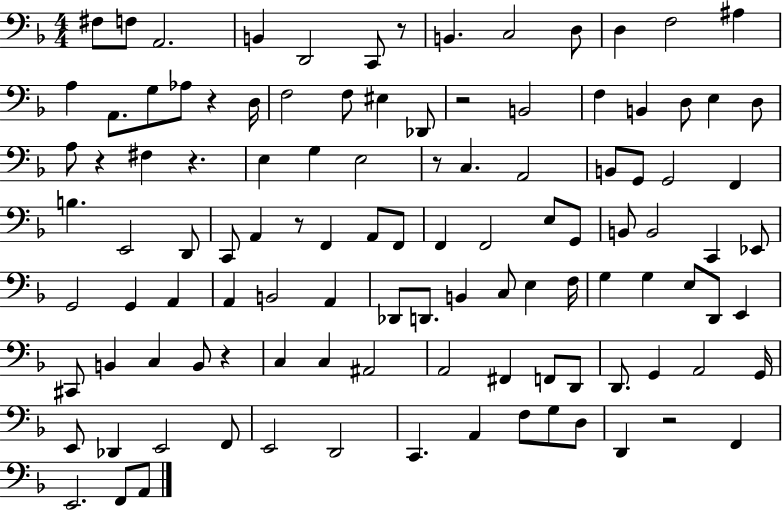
{
  \clef bass
  \numericTimeSignature
  \time 4/4
  \key f \major
  fis8 f8 a,2. | b,4 d,2 c,8 r8 | b,4. c2 d8 | d4 f2 ais4 | \break a4 a,8. g8 aes8 r4 d16 | f2 f8 eis4 des,8 | r2 b,2 | f4 b,4 d8 e4 d8 | \break a8 r4 fis4 r4. | e4 g4 e2 | r8 c4. a,2 | b,8 g,8 g,2 f,4 | \break b4. e,2 d,8 | c,8 a,4 r8 f,4 a,8 f,8 | f,4 f,2 e8 g,8 | b,8 b,2 c,4 ees,8 | \break g,2 g,4 a,4 | a,4 b,2 a,4 | des,8 d,8. b,4 c8 e4 f16 | g4 g4 e8 d,8 e,4 | \break cis,8 b,4 c4 b,8 r4 | c4 c4 ais,2 | a,2 fis,4 f,8 d,8 | d,8. g,4 a,2 g,16 | \break e,8 des,4 e,2 f,8 | e,2 d,2 | c,4. a,4 f8 g8 d8 | d,4 r2 f,4 | \break e,2. f,8 a,8 | \bar "|."
}